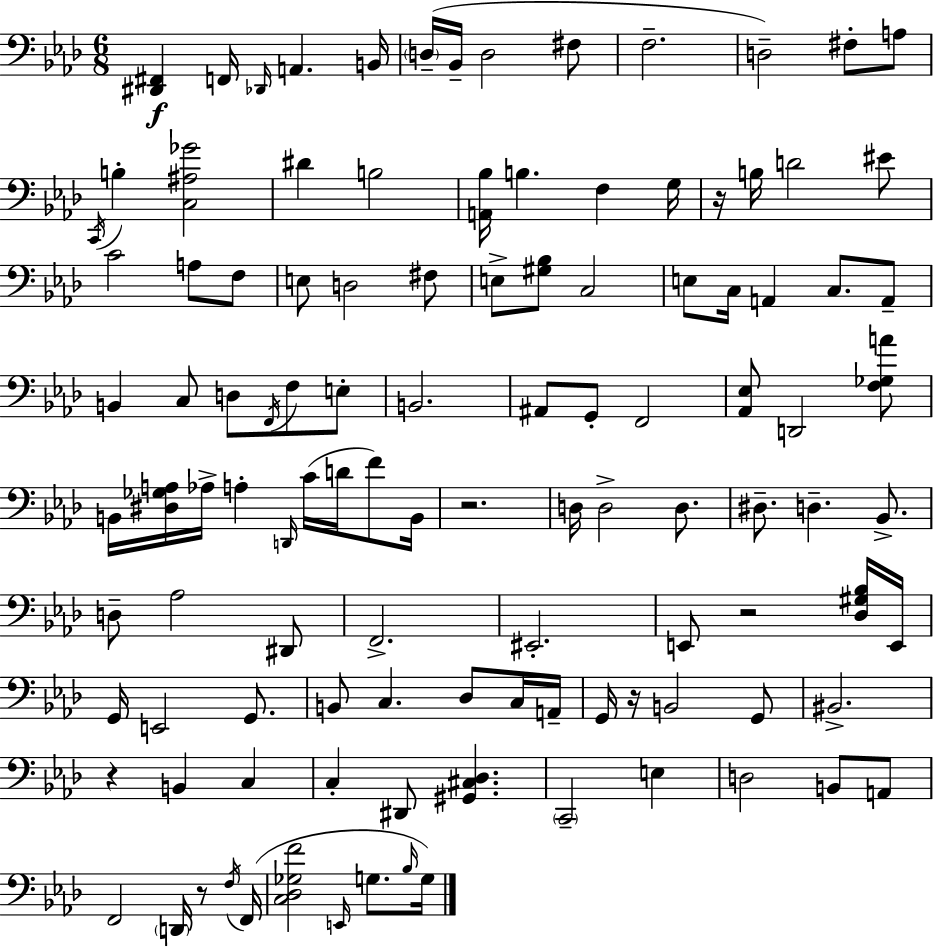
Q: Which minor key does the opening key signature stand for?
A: F minor